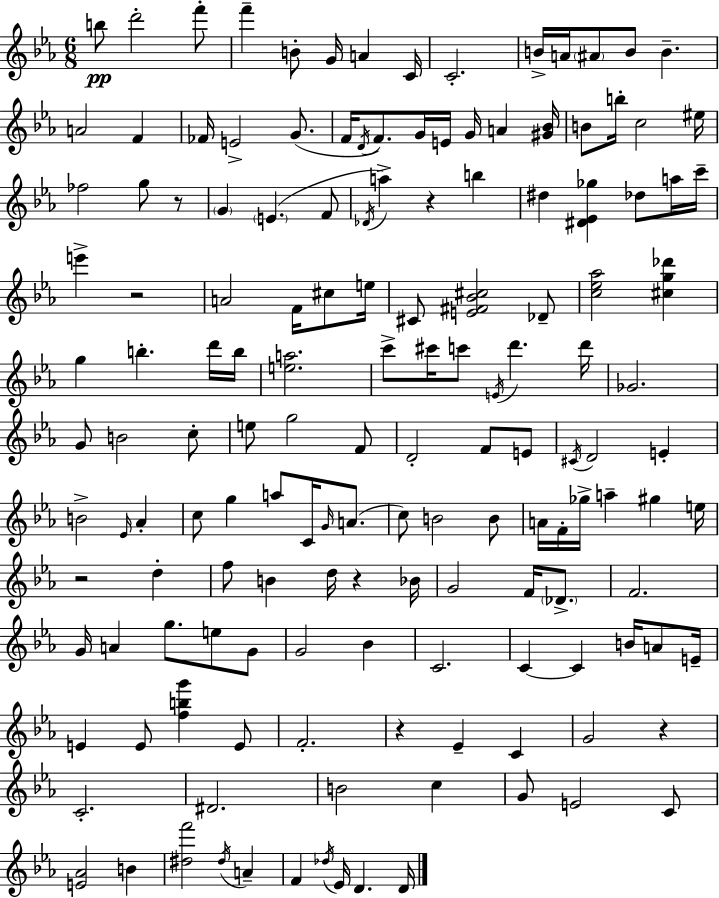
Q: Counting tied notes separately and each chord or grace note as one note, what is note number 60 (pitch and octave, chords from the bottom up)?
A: C6